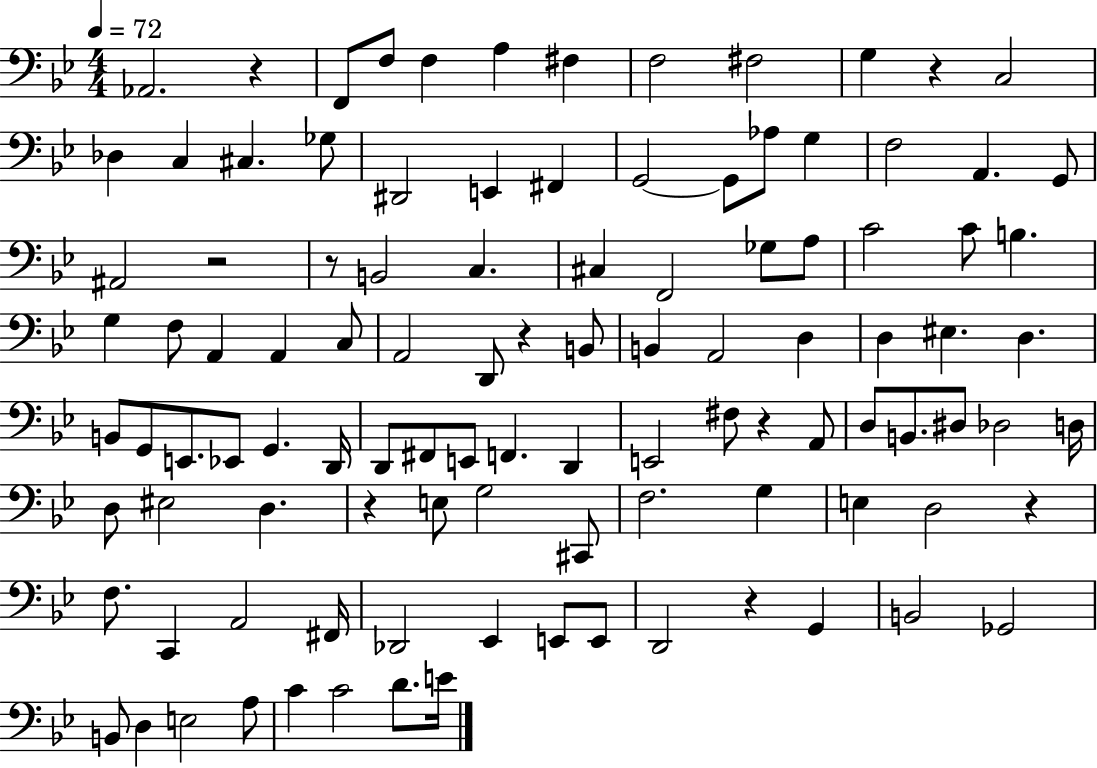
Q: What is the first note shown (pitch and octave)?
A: Ab2